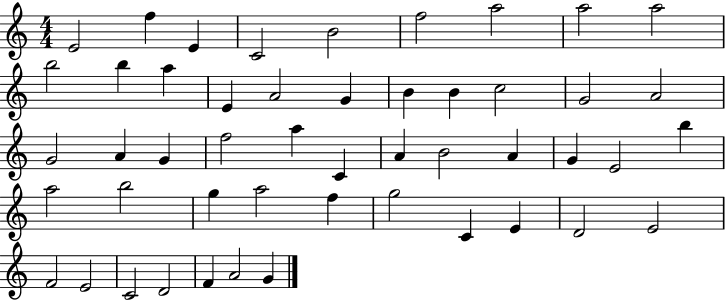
{
  \clef treble
  \numericTimeSignature
  \time 4/4
  \key c \major
  e'2 f''4 e'4 | c'2 b'2 | f''2 a''2 | a''2 a''2 | \break b''2 b''4 a''4 | e'4 a'2 g'4 | b'4 b'4 c''2 | g'2 a'2 | \break g'2 a'4 g'4 | f''2 a''4 c'4 | a'4 b'2 a'4 | g'4 e'2 b''4 | \break a''2 b''2 | g''4 a''2 f''4 | g''2 c'4 e'4 | d'2 e'2 | \break f'2 e'2 | c'2 d'2 | f'4 a'2 g'4 | \bar "|."
}